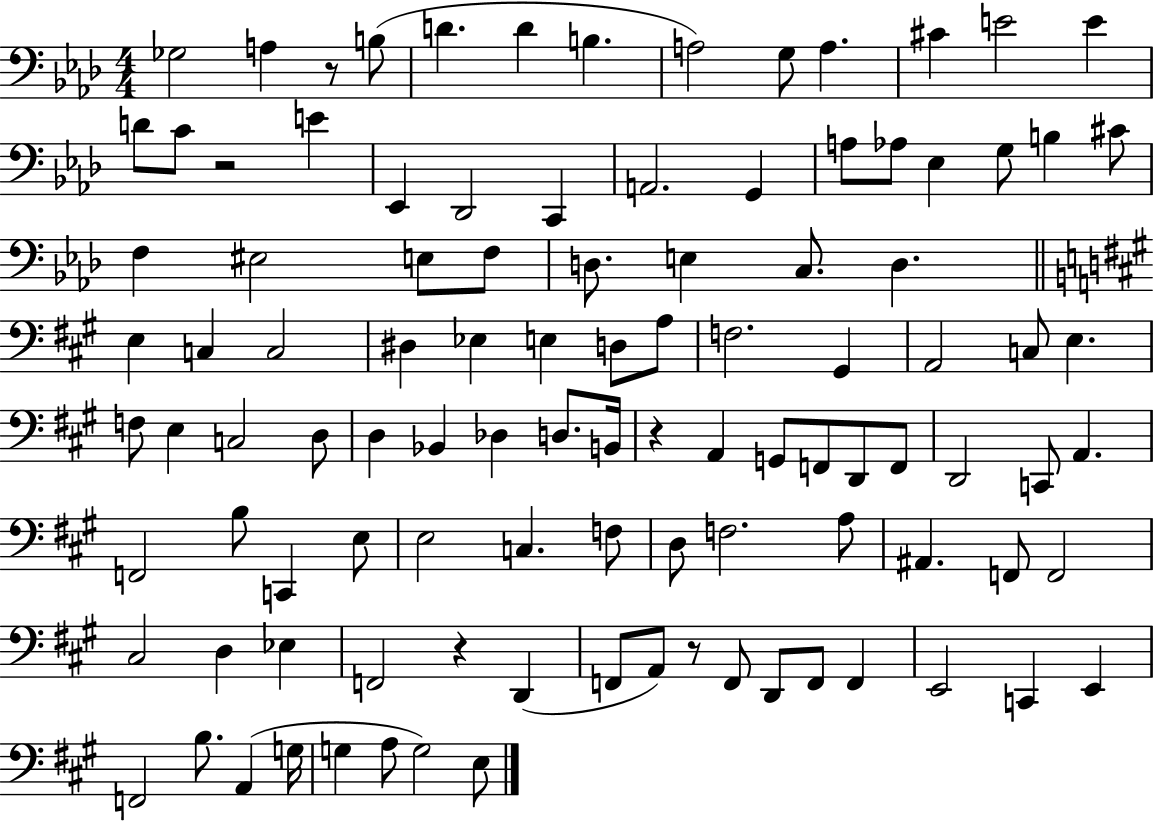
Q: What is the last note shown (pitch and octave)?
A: E3